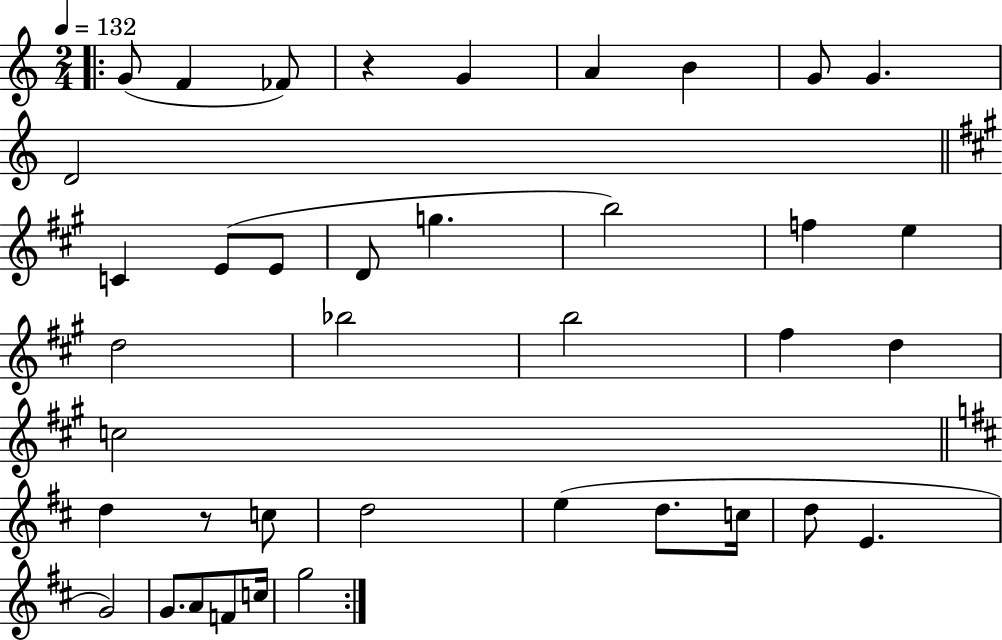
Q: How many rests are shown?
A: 2